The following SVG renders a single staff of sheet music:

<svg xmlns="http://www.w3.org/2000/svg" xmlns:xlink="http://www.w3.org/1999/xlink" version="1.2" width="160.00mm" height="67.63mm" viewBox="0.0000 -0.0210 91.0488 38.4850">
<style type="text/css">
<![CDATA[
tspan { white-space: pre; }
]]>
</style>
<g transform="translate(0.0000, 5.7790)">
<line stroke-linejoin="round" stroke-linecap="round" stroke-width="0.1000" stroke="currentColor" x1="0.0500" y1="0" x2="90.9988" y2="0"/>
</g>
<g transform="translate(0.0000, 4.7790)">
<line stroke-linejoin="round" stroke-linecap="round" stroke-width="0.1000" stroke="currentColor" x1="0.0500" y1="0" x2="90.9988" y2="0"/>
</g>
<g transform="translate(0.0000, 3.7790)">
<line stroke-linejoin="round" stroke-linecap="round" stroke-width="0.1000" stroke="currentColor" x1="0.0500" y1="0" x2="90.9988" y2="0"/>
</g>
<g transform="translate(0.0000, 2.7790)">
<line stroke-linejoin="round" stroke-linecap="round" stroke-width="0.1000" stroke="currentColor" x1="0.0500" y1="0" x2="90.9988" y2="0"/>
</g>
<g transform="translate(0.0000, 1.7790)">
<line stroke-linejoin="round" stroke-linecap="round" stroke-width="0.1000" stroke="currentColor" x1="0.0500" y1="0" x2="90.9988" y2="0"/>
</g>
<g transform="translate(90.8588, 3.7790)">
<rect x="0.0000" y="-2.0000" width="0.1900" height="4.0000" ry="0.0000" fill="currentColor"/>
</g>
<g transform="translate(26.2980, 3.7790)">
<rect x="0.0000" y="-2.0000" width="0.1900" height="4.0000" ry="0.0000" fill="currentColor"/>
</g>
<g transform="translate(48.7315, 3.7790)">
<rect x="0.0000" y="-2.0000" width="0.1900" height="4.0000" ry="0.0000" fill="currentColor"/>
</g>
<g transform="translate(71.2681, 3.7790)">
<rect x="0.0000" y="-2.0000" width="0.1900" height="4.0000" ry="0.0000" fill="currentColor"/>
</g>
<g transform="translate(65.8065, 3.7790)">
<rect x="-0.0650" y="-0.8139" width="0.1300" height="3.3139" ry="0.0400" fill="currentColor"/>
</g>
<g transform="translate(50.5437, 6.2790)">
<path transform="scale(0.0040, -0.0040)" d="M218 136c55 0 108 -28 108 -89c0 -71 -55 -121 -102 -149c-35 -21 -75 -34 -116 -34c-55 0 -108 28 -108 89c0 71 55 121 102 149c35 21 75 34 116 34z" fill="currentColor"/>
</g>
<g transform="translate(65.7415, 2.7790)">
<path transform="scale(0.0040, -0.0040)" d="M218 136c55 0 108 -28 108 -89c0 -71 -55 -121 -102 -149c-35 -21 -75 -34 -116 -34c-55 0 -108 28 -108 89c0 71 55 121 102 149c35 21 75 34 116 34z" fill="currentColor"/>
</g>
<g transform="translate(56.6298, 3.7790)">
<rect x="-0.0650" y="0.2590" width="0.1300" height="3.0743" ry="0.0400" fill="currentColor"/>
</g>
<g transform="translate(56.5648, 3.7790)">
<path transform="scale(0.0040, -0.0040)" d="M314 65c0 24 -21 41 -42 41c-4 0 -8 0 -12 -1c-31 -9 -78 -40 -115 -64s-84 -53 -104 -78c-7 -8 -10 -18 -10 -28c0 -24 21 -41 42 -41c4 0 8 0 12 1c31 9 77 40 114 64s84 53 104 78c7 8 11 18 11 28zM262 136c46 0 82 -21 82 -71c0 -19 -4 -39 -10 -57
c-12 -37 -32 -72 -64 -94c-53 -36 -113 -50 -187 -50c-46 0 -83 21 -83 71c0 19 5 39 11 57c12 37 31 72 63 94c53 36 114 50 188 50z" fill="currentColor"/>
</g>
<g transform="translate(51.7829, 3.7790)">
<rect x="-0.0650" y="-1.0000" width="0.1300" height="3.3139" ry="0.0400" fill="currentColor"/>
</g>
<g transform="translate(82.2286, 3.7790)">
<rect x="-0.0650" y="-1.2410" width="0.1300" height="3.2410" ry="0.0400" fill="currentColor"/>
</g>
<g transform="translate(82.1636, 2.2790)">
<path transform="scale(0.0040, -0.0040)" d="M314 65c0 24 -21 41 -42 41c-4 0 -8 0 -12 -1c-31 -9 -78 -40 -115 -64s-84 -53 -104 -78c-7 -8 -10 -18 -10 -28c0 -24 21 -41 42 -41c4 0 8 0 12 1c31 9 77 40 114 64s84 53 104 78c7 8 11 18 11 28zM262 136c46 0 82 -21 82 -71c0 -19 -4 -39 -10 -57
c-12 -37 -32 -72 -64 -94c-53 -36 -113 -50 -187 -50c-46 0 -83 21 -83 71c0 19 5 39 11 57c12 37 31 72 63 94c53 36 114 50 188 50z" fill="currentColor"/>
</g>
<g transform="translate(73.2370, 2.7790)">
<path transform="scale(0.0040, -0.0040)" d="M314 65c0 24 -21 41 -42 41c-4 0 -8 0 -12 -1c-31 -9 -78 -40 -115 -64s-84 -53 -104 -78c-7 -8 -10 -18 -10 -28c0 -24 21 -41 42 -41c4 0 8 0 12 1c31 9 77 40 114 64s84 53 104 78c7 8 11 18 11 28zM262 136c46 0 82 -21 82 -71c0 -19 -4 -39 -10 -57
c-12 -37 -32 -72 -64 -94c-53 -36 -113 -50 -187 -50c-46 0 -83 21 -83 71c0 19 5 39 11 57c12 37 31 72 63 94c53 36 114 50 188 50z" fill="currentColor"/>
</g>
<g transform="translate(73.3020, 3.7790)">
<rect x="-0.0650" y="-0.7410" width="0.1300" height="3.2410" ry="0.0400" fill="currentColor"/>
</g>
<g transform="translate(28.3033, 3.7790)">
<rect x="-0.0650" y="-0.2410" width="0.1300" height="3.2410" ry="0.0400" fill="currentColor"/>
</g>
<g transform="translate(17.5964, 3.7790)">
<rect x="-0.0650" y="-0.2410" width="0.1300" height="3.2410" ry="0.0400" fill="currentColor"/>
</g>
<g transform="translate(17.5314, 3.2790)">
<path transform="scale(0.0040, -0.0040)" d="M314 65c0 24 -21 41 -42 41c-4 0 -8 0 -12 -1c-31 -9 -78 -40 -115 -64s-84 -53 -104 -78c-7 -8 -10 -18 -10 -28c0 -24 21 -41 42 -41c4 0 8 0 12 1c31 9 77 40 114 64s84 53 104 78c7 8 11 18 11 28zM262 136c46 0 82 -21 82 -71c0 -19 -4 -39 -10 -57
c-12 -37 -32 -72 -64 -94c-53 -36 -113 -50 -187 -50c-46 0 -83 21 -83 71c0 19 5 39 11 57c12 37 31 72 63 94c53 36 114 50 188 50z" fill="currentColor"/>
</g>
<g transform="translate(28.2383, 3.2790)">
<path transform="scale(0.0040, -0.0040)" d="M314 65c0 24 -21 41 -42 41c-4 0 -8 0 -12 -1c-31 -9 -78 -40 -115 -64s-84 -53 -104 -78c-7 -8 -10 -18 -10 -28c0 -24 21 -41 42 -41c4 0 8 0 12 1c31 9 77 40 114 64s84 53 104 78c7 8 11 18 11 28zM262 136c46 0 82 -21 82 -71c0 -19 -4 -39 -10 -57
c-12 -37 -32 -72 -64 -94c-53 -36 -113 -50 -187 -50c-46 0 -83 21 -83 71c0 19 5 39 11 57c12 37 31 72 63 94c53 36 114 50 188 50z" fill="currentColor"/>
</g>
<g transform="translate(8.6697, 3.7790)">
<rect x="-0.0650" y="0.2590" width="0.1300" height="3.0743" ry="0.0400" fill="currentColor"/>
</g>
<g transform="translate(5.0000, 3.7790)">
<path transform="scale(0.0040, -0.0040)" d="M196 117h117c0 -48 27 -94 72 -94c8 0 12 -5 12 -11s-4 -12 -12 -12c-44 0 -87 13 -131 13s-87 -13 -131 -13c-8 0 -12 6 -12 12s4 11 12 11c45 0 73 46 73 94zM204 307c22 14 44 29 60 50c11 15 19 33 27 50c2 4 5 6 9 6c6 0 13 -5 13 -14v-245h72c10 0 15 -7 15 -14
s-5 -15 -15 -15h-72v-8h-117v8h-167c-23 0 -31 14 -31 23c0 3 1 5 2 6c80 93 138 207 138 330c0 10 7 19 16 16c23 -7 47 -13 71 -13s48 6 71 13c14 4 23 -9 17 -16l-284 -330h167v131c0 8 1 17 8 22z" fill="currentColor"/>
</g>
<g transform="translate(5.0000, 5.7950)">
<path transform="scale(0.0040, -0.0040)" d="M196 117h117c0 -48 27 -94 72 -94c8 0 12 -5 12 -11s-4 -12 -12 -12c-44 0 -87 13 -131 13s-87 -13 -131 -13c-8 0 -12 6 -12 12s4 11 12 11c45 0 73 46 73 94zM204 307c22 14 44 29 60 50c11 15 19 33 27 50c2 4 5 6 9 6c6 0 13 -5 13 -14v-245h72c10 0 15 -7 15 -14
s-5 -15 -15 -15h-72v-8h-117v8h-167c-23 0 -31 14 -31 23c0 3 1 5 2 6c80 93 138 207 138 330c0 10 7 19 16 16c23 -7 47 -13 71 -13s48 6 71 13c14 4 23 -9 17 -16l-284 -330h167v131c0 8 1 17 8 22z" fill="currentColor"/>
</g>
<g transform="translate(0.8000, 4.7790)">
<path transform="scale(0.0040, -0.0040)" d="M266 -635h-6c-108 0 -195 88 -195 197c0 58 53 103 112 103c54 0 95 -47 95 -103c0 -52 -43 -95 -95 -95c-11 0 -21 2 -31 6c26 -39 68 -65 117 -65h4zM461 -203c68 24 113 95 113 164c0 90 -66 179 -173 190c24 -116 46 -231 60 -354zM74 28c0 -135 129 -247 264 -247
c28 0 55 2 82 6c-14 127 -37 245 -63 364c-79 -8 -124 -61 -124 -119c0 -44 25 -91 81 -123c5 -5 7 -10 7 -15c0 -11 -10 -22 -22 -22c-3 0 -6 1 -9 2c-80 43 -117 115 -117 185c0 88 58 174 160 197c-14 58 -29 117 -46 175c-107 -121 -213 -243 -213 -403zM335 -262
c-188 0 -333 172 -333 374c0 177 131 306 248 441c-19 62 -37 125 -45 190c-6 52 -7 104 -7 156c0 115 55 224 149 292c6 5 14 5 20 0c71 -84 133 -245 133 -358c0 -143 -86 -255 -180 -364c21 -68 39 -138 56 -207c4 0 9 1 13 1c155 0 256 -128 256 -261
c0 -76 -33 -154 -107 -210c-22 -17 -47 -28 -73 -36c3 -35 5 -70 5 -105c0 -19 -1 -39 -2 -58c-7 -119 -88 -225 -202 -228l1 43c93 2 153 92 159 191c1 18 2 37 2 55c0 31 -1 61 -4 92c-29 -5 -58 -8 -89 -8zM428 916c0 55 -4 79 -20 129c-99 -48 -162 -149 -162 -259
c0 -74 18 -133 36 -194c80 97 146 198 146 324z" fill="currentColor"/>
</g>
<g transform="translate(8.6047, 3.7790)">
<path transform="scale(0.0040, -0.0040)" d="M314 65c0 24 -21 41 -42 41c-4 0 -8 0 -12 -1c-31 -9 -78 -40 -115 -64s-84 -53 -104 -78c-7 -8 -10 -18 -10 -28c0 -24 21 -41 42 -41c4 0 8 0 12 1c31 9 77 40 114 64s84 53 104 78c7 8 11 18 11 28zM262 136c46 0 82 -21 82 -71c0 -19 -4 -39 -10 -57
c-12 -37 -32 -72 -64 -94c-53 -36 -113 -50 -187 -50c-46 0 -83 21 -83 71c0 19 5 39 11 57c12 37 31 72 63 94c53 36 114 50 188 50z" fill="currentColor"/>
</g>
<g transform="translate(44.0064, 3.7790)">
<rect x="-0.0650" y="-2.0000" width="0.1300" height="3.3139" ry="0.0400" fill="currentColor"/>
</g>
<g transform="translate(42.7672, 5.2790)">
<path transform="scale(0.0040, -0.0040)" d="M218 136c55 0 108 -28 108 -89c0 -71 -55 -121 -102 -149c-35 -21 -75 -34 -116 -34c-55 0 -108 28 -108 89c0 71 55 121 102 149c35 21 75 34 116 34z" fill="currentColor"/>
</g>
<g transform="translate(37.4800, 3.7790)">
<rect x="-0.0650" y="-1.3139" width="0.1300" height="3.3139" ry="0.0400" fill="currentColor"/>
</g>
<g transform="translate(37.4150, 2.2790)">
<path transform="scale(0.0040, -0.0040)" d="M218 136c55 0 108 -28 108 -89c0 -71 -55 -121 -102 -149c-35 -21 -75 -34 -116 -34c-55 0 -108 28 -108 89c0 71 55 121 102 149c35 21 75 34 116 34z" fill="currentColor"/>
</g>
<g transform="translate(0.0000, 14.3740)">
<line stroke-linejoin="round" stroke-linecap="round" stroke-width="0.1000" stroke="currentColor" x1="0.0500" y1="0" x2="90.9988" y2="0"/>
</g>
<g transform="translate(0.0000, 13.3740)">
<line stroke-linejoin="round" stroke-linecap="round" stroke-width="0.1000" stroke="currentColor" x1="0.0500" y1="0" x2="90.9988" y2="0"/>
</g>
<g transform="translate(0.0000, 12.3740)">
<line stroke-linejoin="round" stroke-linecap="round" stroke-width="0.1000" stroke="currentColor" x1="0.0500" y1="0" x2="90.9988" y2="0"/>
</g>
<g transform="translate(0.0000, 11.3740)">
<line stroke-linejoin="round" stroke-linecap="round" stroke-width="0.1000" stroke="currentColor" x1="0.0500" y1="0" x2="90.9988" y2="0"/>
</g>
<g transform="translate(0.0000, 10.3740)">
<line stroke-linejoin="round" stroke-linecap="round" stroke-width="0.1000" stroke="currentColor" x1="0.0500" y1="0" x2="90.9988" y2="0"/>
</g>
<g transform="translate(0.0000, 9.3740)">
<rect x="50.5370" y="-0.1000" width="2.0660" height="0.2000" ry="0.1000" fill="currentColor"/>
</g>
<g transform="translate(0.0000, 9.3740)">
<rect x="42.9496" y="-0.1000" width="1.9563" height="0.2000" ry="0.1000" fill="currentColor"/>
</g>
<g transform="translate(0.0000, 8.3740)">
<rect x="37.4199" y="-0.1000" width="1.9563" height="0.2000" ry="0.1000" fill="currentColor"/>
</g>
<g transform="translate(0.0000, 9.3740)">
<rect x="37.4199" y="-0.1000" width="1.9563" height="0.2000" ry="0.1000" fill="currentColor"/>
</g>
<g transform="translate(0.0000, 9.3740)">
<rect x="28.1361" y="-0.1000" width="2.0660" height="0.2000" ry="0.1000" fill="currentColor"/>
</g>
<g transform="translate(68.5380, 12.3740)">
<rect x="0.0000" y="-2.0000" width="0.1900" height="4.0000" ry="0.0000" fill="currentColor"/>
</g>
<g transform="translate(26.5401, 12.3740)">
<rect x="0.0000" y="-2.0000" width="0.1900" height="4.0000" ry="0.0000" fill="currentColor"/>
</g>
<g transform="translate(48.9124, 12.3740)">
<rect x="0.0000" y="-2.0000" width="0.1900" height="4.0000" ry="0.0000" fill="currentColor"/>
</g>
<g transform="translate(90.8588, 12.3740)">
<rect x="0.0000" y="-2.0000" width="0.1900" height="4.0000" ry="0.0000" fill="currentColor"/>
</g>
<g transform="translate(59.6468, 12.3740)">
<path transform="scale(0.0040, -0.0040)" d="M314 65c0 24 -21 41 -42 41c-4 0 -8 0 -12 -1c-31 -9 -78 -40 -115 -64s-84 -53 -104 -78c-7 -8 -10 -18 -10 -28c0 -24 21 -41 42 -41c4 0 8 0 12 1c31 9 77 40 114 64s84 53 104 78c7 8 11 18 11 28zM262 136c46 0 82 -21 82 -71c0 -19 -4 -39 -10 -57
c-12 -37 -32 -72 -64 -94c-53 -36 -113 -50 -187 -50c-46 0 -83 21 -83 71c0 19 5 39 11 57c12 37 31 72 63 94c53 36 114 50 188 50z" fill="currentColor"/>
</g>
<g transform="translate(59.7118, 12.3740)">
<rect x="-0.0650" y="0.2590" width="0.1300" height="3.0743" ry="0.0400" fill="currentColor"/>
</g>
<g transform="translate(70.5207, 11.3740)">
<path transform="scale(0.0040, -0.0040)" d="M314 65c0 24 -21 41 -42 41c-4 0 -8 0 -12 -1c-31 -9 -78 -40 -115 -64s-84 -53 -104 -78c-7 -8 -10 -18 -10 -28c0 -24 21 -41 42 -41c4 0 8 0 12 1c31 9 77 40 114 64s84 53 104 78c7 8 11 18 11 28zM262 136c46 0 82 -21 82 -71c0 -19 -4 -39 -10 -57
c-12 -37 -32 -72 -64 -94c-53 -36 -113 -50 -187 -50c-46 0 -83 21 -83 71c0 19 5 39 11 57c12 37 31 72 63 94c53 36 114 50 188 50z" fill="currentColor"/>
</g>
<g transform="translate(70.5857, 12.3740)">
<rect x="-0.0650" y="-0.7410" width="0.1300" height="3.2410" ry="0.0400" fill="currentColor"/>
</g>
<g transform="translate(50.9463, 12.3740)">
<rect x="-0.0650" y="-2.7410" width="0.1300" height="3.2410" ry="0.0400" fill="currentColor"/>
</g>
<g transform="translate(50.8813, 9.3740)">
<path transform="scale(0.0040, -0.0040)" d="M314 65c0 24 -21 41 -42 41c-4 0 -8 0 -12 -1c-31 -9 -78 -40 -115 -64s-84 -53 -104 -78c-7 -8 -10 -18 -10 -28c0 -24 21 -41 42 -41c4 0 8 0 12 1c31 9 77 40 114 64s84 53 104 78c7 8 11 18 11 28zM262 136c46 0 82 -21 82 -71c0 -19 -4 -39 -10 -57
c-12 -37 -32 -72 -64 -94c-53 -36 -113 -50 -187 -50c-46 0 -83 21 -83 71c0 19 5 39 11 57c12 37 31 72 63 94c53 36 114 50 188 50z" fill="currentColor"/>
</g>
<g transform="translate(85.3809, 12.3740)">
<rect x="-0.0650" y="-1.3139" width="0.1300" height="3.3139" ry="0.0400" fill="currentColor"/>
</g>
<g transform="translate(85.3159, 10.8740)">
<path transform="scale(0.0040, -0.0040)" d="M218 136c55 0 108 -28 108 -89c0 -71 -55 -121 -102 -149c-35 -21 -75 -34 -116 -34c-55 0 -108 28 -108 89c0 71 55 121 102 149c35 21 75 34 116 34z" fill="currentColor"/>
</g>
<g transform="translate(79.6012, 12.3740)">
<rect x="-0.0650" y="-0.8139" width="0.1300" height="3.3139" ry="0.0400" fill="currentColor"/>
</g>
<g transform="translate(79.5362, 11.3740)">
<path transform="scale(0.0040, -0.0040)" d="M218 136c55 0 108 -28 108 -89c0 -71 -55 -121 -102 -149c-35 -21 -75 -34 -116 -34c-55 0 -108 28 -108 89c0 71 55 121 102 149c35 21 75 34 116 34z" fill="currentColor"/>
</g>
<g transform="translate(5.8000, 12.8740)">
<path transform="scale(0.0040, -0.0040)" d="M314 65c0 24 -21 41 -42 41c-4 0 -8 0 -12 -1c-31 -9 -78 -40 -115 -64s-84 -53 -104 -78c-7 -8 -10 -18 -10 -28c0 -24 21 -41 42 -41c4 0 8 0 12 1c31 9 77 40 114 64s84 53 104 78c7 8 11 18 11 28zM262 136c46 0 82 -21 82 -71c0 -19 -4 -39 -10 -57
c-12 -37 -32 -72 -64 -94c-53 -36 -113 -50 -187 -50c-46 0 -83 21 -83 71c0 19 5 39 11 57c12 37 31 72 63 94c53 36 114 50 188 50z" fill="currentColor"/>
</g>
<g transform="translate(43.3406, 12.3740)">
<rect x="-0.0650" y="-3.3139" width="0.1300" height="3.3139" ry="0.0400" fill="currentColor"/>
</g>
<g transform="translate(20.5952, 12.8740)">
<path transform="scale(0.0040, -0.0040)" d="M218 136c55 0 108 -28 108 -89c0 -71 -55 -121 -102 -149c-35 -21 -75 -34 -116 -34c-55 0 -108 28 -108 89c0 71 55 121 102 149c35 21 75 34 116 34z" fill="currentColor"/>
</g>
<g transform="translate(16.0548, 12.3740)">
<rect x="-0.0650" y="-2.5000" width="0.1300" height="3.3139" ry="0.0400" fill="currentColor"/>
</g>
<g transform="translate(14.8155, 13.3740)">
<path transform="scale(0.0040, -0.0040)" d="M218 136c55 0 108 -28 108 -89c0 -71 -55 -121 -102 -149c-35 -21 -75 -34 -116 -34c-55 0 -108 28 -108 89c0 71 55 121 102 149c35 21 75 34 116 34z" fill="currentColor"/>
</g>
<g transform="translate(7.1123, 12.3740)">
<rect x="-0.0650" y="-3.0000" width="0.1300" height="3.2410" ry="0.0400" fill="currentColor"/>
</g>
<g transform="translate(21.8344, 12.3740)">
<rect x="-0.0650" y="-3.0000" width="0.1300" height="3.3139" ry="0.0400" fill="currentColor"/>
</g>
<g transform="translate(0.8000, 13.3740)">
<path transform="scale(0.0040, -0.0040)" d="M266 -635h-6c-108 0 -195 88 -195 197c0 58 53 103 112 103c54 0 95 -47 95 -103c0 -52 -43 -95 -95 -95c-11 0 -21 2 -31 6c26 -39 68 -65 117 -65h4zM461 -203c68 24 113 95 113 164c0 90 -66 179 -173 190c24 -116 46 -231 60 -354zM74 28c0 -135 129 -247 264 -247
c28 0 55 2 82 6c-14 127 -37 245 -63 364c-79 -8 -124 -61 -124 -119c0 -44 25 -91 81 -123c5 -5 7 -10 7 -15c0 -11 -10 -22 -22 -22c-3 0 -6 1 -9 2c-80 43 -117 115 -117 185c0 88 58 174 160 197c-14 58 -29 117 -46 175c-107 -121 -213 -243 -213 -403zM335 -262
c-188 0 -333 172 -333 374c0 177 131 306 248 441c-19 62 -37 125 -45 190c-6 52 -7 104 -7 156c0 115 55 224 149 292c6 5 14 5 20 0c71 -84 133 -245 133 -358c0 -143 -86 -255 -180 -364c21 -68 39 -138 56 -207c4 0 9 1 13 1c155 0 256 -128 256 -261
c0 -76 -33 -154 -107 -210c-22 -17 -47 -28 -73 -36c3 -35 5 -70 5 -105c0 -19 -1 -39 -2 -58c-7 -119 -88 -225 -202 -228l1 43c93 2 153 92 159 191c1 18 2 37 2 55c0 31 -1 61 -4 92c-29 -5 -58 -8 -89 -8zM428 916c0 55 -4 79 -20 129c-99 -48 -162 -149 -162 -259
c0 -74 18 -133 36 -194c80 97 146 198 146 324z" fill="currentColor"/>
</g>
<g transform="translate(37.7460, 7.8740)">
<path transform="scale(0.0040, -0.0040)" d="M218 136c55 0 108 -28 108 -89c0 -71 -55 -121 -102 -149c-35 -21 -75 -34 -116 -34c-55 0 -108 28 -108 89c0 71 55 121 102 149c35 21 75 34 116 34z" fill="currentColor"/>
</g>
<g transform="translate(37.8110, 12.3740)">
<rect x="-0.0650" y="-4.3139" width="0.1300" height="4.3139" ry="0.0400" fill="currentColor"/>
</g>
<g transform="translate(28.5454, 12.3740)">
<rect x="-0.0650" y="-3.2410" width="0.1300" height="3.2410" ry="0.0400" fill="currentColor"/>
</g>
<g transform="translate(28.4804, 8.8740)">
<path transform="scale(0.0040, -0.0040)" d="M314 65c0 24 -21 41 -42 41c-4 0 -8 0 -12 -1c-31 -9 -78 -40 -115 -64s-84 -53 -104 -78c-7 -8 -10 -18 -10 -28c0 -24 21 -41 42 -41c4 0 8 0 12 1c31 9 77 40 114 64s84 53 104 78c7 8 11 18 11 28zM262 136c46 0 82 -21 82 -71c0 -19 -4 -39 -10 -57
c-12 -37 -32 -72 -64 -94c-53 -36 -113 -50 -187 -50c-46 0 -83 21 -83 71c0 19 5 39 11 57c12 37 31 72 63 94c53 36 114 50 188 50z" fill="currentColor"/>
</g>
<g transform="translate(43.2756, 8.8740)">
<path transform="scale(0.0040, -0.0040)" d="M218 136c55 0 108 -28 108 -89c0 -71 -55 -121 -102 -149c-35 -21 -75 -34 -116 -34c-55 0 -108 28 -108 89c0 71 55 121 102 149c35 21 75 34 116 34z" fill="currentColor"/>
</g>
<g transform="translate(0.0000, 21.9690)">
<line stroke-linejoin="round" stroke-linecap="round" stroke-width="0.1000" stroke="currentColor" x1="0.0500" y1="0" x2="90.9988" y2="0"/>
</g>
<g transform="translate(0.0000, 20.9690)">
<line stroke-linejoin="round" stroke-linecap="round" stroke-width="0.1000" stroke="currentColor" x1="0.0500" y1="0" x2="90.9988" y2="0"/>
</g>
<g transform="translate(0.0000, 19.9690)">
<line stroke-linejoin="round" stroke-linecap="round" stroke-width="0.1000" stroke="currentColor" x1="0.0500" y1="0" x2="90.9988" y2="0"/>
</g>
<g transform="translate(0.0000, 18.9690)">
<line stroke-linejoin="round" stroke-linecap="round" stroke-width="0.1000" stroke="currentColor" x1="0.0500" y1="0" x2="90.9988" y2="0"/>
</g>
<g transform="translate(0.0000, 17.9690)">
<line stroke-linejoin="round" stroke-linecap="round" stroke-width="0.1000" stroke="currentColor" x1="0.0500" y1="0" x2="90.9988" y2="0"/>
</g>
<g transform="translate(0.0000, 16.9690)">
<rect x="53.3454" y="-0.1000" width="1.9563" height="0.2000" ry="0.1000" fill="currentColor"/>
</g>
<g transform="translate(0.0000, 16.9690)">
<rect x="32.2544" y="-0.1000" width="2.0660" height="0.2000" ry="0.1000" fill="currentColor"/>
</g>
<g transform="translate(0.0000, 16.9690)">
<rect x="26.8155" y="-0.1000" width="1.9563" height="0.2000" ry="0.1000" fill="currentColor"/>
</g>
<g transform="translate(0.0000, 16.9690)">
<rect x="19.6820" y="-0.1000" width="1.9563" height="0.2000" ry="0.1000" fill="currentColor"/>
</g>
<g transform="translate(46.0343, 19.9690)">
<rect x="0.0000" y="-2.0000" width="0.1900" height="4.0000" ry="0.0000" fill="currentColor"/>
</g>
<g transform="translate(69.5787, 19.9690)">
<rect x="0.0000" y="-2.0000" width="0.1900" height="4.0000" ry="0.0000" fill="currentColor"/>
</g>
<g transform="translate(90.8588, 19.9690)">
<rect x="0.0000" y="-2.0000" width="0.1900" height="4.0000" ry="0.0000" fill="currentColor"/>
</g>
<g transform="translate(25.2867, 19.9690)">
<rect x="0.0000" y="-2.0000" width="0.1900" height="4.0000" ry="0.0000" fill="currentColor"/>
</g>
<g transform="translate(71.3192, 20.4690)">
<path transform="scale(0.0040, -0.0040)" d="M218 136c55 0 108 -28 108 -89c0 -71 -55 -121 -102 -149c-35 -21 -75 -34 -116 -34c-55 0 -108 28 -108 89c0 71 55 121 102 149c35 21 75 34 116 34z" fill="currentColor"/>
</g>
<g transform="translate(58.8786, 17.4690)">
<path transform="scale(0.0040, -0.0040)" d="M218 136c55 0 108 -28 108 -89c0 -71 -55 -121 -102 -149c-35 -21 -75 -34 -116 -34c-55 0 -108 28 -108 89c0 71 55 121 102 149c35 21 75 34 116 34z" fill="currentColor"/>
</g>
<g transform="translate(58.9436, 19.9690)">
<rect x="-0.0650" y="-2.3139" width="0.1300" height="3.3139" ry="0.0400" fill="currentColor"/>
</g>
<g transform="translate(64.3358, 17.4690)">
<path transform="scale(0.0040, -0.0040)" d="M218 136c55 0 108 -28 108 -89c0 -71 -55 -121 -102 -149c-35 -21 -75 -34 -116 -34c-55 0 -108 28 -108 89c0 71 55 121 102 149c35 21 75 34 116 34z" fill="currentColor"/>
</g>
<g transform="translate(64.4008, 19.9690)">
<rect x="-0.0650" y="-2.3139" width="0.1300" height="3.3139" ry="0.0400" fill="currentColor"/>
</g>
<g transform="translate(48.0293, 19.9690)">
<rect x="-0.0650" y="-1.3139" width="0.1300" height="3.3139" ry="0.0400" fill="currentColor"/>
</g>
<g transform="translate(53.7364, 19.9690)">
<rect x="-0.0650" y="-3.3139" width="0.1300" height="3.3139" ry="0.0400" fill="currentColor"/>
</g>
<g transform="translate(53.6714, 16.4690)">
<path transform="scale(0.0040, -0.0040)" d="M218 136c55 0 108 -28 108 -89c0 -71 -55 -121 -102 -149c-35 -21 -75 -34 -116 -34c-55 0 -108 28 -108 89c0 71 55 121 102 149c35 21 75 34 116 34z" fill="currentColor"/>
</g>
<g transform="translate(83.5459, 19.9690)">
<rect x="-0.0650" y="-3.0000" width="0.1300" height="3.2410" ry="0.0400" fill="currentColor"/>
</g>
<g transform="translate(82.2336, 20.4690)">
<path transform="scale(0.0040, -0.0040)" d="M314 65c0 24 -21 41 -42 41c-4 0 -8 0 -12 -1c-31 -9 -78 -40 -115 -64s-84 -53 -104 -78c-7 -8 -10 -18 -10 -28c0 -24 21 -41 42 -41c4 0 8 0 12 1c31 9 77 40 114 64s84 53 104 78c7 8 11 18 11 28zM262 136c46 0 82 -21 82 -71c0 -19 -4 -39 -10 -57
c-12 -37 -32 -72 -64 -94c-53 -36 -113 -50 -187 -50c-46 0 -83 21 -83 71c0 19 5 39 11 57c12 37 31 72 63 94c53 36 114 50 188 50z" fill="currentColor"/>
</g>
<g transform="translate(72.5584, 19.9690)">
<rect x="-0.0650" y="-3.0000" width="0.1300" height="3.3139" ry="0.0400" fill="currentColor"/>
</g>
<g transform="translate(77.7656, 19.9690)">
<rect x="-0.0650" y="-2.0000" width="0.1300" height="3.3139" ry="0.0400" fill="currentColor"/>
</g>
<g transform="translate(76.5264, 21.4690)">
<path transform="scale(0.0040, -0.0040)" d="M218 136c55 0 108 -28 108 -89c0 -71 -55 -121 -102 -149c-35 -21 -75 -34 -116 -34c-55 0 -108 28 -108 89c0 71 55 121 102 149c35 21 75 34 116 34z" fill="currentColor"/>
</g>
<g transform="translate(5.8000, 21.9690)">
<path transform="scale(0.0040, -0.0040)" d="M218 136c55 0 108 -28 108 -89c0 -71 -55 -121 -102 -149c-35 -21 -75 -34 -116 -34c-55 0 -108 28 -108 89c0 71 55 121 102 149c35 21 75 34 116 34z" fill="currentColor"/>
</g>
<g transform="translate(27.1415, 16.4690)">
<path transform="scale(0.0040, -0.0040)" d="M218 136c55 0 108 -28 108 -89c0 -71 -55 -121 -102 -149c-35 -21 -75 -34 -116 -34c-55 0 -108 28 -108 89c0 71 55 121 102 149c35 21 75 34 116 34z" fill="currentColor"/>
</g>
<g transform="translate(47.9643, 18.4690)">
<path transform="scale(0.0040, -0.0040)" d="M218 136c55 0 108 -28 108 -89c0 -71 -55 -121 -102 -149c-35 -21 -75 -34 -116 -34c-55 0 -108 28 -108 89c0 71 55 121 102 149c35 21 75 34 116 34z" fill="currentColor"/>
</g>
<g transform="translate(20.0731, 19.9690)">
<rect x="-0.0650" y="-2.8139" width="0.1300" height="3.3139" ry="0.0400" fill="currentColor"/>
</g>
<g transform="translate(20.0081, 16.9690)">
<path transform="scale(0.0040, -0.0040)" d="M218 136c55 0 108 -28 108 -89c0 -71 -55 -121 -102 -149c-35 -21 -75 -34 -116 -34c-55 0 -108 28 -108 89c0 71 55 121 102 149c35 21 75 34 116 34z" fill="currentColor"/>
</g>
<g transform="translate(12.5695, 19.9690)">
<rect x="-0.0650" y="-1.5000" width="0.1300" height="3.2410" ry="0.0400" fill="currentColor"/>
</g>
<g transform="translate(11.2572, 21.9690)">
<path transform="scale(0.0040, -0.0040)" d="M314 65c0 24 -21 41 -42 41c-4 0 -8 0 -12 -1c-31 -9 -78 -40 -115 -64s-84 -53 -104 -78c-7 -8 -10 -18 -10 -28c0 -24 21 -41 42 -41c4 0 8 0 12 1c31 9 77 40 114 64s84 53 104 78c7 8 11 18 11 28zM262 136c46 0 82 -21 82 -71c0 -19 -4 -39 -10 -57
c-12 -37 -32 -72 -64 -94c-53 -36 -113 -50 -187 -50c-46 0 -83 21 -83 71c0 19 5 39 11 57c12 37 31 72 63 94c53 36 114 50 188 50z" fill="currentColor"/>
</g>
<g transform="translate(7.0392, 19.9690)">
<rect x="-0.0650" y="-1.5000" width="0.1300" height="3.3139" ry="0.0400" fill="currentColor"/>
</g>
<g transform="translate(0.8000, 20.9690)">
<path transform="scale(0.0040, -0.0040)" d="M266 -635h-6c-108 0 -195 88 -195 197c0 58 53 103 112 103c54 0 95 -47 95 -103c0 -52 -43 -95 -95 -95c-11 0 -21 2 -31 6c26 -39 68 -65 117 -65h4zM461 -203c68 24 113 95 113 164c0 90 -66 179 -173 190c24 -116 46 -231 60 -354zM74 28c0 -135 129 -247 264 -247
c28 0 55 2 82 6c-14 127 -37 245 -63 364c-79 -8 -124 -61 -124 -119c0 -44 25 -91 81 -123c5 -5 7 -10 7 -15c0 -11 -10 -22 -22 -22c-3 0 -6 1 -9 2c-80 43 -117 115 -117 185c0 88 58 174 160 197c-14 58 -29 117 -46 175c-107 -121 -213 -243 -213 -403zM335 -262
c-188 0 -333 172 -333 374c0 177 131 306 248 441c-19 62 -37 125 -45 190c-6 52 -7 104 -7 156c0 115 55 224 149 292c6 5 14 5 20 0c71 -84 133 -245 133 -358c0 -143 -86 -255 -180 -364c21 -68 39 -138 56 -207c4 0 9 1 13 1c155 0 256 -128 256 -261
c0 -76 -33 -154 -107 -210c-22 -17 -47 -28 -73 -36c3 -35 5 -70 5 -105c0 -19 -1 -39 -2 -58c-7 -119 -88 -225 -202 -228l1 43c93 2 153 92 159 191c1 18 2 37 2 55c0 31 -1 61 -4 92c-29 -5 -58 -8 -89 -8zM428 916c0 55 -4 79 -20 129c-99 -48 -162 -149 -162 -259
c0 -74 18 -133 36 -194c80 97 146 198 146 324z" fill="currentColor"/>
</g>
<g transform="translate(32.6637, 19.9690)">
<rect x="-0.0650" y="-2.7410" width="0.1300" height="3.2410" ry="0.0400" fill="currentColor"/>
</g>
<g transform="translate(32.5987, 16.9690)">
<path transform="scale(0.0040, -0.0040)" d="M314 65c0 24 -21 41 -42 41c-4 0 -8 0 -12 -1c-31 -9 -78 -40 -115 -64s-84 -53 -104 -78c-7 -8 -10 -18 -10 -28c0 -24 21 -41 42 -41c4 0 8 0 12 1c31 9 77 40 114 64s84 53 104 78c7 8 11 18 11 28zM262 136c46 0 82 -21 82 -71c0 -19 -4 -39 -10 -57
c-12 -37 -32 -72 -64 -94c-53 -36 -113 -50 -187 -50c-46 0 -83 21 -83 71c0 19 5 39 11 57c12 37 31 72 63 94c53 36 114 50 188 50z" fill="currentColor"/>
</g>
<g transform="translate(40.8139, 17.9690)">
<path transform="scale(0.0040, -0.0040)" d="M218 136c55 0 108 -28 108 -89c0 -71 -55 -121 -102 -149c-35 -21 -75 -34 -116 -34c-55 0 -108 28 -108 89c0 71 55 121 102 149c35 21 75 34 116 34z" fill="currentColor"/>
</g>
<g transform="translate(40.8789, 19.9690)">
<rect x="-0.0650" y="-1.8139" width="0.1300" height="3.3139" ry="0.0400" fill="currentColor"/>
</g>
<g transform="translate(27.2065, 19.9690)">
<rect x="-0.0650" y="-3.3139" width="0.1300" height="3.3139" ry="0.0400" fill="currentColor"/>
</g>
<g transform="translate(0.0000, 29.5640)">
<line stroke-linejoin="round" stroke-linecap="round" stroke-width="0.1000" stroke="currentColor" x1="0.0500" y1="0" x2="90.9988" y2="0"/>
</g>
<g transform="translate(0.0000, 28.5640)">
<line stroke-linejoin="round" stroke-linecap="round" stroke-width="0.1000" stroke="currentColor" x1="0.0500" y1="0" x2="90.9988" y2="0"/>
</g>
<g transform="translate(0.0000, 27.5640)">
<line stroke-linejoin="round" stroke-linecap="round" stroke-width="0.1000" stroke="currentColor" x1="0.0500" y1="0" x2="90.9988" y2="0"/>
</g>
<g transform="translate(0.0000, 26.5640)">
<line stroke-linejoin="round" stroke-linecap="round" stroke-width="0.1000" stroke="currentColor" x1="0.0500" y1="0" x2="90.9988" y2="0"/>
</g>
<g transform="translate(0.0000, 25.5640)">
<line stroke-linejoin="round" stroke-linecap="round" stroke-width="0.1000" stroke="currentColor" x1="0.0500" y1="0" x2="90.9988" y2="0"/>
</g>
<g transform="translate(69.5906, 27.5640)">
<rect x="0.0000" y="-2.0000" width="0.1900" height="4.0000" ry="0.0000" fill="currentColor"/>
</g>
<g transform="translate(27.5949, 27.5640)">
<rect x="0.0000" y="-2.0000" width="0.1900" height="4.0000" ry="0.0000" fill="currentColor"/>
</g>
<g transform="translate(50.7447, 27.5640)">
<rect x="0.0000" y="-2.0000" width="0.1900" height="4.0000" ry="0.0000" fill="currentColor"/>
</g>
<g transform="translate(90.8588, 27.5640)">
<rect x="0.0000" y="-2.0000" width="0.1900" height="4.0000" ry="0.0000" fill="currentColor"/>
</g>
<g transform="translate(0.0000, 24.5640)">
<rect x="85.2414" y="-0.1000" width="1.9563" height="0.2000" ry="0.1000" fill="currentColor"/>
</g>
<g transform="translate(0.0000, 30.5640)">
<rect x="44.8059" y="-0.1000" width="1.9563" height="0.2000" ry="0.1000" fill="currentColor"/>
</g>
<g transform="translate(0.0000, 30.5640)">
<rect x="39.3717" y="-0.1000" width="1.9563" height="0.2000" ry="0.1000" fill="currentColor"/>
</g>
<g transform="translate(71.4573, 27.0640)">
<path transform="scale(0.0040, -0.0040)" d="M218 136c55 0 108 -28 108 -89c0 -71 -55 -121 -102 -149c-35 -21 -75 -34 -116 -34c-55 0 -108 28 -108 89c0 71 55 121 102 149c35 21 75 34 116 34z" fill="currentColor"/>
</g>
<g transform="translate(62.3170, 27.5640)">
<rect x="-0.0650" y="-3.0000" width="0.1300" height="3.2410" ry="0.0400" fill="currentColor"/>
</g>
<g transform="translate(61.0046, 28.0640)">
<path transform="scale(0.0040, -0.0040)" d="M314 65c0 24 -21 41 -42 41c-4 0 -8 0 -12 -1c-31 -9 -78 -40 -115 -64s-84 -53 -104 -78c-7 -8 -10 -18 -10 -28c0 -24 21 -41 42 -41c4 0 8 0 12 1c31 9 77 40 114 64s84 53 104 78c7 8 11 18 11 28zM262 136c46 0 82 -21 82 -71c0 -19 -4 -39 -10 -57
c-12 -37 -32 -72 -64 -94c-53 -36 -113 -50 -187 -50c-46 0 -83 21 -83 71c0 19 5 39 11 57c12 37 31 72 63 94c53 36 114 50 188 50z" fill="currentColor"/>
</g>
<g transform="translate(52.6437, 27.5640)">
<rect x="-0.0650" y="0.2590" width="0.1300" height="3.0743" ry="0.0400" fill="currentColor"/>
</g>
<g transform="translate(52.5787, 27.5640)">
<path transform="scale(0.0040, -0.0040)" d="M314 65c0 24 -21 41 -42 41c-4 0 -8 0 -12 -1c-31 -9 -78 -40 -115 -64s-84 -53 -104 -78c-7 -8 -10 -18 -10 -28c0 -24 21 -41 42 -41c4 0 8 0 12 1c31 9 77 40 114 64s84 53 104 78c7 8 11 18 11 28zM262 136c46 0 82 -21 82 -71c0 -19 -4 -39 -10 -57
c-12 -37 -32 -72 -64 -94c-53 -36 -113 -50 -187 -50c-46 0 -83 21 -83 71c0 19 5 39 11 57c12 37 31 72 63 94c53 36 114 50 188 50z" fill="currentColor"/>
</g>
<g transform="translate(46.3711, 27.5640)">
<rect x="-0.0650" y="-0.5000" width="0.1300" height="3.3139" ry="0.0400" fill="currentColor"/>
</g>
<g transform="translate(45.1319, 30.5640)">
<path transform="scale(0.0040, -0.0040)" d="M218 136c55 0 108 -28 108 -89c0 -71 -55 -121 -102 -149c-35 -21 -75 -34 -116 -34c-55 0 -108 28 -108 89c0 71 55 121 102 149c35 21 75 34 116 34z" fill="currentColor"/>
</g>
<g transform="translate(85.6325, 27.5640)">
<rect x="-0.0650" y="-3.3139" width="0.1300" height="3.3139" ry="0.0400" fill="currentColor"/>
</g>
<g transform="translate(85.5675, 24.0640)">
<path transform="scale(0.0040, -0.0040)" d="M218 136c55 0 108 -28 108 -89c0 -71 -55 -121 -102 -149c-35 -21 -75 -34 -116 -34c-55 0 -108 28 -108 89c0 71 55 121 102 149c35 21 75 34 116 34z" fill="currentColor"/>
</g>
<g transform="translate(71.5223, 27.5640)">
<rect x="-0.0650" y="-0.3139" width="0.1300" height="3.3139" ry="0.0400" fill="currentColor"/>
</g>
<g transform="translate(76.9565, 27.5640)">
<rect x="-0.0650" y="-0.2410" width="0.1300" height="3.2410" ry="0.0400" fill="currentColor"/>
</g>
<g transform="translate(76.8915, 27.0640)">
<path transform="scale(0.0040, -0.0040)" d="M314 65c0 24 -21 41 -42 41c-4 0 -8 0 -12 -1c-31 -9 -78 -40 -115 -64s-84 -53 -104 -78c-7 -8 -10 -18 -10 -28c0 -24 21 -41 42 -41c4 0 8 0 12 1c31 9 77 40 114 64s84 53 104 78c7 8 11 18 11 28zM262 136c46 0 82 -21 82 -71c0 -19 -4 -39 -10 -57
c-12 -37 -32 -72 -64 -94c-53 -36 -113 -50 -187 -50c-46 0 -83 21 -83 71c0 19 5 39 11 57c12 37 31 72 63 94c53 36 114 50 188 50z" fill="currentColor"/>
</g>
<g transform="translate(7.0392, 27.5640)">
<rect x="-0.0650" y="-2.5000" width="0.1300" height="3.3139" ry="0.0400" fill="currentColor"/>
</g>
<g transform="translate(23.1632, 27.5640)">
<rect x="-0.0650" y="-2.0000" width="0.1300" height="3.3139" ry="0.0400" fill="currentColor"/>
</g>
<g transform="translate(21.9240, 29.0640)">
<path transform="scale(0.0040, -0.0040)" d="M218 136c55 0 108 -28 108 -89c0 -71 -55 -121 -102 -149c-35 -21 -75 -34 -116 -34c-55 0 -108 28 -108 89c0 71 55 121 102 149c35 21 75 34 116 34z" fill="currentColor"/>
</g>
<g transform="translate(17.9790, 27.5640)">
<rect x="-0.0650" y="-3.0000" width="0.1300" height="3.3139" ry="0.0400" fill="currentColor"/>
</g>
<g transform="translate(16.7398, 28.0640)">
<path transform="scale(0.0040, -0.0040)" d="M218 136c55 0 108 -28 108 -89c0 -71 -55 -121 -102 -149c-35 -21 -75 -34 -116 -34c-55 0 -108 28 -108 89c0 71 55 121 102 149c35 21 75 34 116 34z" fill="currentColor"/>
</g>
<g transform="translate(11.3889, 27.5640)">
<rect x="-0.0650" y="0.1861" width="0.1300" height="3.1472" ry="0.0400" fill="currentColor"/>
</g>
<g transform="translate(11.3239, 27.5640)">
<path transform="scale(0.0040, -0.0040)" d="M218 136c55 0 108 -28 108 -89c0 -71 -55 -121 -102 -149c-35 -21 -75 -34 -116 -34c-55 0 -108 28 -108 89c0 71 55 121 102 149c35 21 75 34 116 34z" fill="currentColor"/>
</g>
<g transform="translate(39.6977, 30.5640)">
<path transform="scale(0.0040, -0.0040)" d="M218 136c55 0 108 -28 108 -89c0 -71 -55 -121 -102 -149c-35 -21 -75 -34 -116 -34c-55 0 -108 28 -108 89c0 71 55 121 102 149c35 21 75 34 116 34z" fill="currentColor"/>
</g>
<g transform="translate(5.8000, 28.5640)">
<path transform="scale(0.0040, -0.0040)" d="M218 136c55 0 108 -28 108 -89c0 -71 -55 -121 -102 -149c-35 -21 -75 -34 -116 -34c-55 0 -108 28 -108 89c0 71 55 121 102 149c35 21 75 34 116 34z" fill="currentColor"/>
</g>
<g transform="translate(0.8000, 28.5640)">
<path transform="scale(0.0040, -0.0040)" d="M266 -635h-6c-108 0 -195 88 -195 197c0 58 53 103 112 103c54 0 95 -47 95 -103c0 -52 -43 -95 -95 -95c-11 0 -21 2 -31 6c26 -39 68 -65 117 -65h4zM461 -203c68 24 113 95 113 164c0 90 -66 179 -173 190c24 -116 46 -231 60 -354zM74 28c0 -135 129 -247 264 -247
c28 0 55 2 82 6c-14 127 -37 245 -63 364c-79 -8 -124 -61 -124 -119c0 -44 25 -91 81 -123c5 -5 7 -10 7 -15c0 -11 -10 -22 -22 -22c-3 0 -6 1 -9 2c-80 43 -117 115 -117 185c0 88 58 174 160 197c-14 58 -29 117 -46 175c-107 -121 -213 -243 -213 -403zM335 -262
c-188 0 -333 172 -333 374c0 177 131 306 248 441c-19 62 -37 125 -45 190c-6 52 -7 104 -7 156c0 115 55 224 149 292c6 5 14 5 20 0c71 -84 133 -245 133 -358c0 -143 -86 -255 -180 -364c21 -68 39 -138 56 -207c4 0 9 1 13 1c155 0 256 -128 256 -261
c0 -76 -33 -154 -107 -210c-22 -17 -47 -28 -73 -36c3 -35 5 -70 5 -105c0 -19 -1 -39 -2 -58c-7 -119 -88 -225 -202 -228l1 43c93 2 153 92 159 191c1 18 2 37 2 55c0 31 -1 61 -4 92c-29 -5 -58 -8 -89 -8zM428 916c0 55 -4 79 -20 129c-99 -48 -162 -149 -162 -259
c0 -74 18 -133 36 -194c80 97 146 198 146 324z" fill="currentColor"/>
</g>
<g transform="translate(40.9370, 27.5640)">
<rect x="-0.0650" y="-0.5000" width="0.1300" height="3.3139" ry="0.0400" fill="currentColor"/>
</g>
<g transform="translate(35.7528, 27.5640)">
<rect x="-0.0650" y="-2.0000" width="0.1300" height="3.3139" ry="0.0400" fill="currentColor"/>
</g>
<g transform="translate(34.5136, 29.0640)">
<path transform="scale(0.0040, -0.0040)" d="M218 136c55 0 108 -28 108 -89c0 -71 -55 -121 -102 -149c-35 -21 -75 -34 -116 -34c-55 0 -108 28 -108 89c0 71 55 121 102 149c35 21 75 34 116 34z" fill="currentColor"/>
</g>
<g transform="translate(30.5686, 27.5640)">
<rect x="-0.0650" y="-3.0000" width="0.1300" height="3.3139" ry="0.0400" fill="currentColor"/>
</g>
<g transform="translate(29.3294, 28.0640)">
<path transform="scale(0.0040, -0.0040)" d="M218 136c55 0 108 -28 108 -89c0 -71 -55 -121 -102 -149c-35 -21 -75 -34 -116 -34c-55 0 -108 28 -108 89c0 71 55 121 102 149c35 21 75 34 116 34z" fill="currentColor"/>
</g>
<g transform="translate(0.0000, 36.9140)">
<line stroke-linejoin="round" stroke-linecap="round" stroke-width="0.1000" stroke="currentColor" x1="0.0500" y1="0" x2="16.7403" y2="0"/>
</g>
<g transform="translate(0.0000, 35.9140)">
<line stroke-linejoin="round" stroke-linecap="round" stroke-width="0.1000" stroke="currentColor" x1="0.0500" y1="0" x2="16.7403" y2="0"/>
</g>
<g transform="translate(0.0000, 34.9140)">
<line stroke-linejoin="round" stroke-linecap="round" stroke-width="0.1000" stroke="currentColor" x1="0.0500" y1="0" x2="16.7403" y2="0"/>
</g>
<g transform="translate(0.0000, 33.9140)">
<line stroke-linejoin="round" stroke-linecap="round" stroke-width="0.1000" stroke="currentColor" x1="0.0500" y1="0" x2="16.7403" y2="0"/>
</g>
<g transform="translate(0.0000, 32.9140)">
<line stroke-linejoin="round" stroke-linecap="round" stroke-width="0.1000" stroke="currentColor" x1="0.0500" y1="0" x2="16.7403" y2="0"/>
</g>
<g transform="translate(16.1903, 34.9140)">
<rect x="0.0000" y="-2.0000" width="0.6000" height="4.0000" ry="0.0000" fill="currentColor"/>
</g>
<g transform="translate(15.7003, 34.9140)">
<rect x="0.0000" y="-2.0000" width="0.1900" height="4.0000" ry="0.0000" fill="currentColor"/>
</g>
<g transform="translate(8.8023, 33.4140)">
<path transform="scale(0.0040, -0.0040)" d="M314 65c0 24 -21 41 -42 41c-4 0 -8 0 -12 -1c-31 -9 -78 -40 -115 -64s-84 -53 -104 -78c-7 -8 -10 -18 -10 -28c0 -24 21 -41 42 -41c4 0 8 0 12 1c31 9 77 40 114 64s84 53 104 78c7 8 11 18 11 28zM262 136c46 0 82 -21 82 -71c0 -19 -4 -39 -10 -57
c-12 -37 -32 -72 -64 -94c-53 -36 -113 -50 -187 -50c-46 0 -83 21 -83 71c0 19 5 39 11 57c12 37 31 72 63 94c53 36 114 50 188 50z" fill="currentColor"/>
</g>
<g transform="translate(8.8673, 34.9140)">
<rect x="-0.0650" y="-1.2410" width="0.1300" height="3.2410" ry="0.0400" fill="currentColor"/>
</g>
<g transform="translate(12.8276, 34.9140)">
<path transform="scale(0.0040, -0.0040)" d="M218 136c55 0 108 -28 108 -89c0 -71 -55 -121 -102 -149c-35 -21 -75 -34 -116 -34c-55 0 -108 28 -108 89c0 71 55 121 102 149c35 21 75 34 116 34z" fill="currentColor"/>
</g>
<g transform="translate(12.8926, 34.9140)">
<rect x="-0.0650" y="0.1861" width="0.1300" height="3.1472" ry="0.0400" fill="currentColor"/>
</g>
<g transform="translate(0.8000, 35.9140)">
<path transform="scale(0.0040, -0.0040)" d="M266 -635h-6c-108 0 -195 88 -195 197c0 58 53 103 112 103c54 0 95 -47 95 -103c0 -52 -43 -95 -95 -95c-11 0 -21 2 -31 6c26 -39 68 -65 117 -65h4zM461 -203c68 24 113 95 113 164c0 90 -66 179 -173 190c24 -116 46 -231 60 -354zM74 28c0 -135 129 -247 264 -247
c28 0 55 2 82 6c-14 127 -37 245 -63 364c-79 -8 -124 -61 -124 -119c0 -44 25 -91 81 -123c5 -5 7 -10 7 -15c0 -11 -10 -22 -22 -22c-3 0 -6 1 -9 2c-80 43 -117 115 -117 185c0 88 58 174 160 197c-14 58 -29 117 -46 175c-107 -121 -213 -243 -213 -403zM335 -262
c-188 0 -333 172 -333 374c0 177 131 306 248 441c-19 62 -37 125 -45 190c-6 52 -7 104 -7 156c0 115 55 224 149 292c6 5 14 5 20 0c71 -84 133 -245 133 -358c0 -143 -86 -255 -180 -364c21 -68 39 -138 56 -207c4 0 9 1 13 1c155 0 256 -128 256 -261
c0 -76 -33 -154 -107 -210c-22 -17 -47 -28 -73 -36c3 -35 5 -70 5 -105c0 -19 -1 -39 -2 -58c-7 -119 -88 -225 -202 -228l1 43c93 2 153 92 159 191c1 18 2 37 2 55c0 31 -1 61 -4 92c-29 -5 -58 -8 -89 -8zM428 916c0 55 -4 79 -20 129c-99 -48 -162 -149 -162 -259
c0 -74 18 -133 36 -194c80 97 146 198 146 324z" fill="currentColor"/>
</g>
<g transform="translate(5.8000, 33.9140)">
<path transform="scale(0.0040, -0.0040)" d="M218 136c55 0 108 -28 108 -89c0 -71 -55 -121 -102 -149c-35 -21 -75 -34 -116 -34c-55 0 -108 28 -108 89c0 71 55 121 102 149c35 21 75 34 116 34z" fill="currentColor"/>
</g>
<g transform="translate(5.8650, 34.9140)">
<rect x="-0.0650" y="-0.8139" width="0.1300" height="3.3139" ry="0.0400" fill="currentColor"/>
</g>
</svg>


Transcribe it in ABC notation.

X:1
T:
M:4/4
L:1/8
K:C
B4 c4 | c4 e2 F2 | D2 B4 d2 | d4 e4 |
A4 G2 A2 | b4 d'2 b2 | a4 B4 | d4 d2 e2 |
E2 E4 a2 | b2 a4 f2 | e2 b2 g2 g2 | A2 F2 A4 |
G2 B2 A2 F2 | A2 F2 C2 C2 | B4 A4 | c2 c4 b2 |
d2 e4 B2 |]